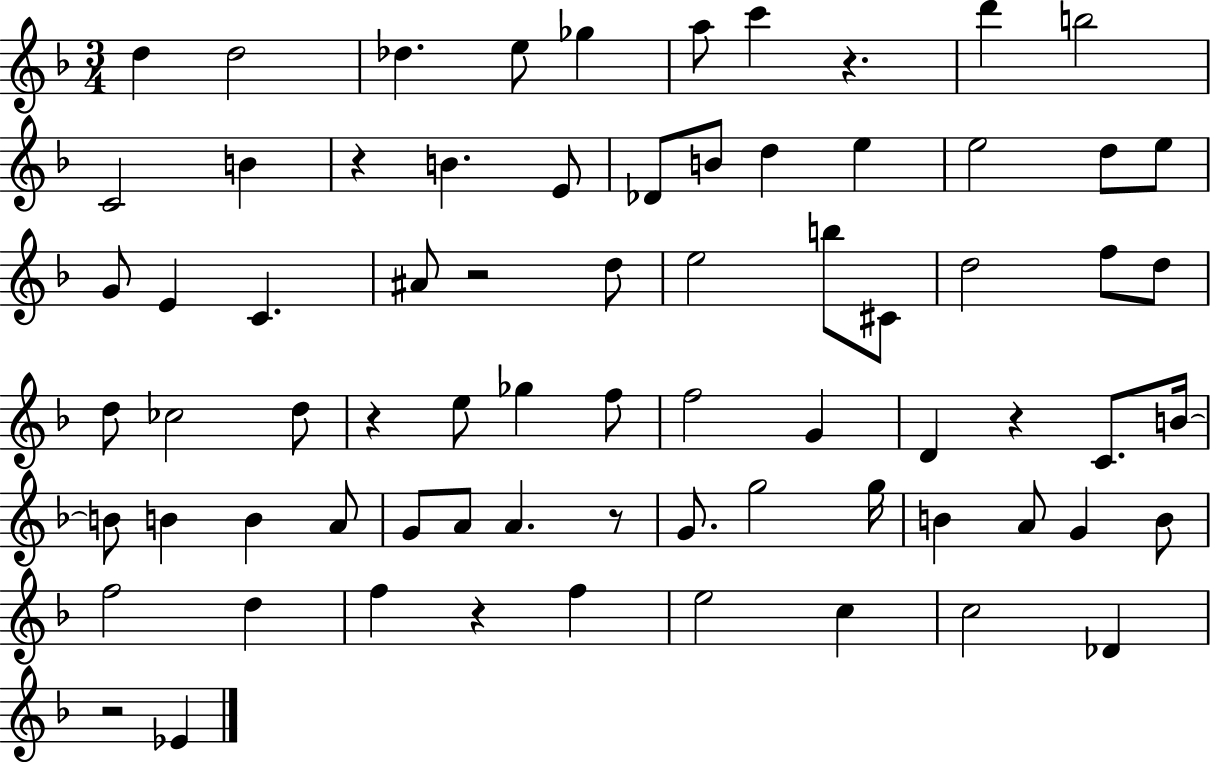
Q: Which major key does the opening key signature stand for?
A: F major